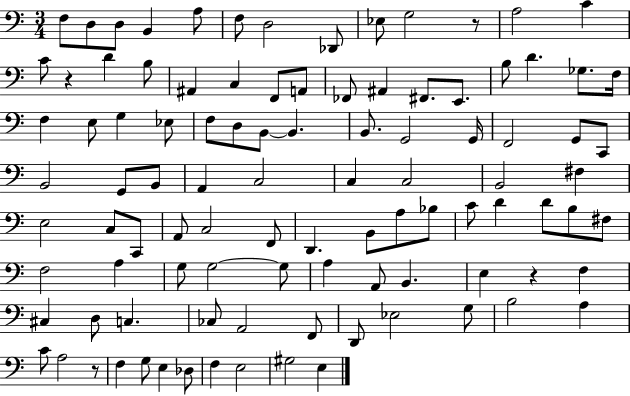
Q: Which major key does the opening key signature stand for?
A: C major